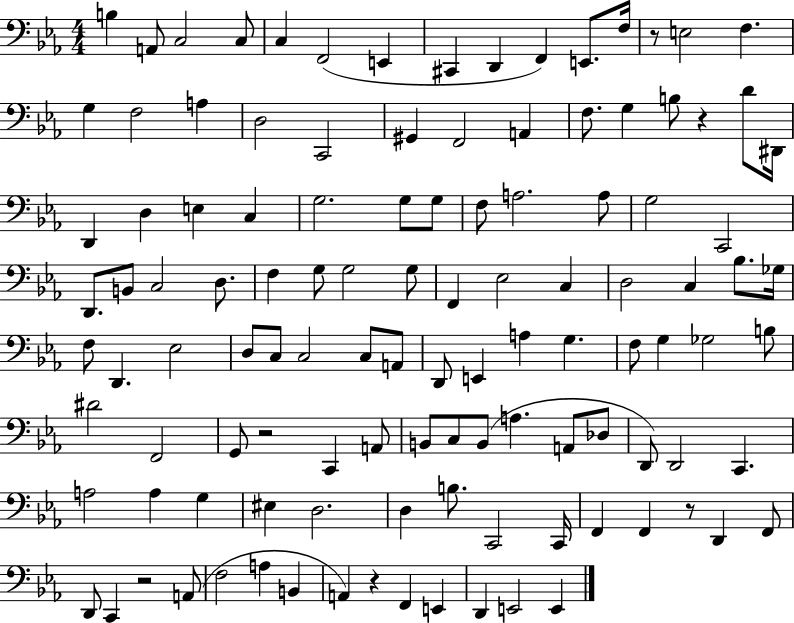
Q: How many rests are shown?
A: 6